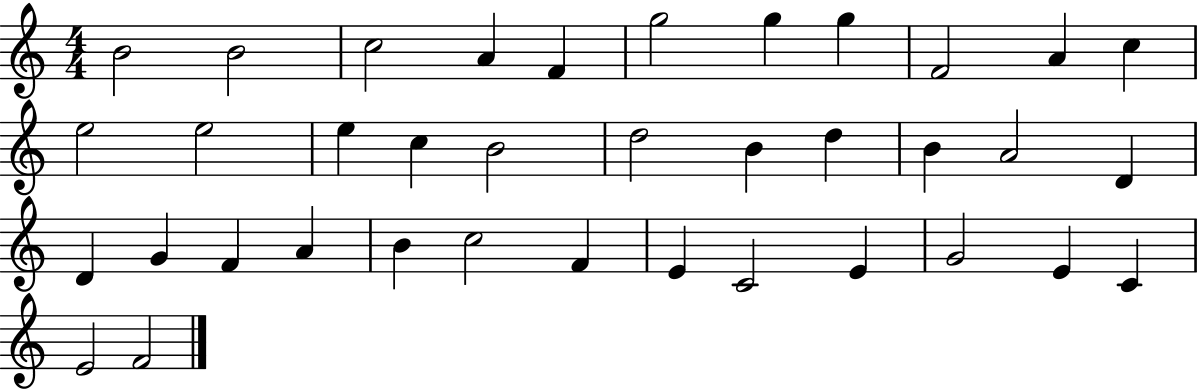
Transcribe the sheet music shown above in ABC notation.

X:1
T:
M:4/4
L:1/8
K:C
B4 B4 | c4 A2 F2 | g4 g2 g2 | F4 A2 c2 |
e4 e4 | e2 c2 B4 | d4 B2 d2 | B2 A4 D2 |
D2 G2 F2 A2 | B2 c4 F2 | E2 C4 E2 | G4 E2 C2 |
E4 F4 |]